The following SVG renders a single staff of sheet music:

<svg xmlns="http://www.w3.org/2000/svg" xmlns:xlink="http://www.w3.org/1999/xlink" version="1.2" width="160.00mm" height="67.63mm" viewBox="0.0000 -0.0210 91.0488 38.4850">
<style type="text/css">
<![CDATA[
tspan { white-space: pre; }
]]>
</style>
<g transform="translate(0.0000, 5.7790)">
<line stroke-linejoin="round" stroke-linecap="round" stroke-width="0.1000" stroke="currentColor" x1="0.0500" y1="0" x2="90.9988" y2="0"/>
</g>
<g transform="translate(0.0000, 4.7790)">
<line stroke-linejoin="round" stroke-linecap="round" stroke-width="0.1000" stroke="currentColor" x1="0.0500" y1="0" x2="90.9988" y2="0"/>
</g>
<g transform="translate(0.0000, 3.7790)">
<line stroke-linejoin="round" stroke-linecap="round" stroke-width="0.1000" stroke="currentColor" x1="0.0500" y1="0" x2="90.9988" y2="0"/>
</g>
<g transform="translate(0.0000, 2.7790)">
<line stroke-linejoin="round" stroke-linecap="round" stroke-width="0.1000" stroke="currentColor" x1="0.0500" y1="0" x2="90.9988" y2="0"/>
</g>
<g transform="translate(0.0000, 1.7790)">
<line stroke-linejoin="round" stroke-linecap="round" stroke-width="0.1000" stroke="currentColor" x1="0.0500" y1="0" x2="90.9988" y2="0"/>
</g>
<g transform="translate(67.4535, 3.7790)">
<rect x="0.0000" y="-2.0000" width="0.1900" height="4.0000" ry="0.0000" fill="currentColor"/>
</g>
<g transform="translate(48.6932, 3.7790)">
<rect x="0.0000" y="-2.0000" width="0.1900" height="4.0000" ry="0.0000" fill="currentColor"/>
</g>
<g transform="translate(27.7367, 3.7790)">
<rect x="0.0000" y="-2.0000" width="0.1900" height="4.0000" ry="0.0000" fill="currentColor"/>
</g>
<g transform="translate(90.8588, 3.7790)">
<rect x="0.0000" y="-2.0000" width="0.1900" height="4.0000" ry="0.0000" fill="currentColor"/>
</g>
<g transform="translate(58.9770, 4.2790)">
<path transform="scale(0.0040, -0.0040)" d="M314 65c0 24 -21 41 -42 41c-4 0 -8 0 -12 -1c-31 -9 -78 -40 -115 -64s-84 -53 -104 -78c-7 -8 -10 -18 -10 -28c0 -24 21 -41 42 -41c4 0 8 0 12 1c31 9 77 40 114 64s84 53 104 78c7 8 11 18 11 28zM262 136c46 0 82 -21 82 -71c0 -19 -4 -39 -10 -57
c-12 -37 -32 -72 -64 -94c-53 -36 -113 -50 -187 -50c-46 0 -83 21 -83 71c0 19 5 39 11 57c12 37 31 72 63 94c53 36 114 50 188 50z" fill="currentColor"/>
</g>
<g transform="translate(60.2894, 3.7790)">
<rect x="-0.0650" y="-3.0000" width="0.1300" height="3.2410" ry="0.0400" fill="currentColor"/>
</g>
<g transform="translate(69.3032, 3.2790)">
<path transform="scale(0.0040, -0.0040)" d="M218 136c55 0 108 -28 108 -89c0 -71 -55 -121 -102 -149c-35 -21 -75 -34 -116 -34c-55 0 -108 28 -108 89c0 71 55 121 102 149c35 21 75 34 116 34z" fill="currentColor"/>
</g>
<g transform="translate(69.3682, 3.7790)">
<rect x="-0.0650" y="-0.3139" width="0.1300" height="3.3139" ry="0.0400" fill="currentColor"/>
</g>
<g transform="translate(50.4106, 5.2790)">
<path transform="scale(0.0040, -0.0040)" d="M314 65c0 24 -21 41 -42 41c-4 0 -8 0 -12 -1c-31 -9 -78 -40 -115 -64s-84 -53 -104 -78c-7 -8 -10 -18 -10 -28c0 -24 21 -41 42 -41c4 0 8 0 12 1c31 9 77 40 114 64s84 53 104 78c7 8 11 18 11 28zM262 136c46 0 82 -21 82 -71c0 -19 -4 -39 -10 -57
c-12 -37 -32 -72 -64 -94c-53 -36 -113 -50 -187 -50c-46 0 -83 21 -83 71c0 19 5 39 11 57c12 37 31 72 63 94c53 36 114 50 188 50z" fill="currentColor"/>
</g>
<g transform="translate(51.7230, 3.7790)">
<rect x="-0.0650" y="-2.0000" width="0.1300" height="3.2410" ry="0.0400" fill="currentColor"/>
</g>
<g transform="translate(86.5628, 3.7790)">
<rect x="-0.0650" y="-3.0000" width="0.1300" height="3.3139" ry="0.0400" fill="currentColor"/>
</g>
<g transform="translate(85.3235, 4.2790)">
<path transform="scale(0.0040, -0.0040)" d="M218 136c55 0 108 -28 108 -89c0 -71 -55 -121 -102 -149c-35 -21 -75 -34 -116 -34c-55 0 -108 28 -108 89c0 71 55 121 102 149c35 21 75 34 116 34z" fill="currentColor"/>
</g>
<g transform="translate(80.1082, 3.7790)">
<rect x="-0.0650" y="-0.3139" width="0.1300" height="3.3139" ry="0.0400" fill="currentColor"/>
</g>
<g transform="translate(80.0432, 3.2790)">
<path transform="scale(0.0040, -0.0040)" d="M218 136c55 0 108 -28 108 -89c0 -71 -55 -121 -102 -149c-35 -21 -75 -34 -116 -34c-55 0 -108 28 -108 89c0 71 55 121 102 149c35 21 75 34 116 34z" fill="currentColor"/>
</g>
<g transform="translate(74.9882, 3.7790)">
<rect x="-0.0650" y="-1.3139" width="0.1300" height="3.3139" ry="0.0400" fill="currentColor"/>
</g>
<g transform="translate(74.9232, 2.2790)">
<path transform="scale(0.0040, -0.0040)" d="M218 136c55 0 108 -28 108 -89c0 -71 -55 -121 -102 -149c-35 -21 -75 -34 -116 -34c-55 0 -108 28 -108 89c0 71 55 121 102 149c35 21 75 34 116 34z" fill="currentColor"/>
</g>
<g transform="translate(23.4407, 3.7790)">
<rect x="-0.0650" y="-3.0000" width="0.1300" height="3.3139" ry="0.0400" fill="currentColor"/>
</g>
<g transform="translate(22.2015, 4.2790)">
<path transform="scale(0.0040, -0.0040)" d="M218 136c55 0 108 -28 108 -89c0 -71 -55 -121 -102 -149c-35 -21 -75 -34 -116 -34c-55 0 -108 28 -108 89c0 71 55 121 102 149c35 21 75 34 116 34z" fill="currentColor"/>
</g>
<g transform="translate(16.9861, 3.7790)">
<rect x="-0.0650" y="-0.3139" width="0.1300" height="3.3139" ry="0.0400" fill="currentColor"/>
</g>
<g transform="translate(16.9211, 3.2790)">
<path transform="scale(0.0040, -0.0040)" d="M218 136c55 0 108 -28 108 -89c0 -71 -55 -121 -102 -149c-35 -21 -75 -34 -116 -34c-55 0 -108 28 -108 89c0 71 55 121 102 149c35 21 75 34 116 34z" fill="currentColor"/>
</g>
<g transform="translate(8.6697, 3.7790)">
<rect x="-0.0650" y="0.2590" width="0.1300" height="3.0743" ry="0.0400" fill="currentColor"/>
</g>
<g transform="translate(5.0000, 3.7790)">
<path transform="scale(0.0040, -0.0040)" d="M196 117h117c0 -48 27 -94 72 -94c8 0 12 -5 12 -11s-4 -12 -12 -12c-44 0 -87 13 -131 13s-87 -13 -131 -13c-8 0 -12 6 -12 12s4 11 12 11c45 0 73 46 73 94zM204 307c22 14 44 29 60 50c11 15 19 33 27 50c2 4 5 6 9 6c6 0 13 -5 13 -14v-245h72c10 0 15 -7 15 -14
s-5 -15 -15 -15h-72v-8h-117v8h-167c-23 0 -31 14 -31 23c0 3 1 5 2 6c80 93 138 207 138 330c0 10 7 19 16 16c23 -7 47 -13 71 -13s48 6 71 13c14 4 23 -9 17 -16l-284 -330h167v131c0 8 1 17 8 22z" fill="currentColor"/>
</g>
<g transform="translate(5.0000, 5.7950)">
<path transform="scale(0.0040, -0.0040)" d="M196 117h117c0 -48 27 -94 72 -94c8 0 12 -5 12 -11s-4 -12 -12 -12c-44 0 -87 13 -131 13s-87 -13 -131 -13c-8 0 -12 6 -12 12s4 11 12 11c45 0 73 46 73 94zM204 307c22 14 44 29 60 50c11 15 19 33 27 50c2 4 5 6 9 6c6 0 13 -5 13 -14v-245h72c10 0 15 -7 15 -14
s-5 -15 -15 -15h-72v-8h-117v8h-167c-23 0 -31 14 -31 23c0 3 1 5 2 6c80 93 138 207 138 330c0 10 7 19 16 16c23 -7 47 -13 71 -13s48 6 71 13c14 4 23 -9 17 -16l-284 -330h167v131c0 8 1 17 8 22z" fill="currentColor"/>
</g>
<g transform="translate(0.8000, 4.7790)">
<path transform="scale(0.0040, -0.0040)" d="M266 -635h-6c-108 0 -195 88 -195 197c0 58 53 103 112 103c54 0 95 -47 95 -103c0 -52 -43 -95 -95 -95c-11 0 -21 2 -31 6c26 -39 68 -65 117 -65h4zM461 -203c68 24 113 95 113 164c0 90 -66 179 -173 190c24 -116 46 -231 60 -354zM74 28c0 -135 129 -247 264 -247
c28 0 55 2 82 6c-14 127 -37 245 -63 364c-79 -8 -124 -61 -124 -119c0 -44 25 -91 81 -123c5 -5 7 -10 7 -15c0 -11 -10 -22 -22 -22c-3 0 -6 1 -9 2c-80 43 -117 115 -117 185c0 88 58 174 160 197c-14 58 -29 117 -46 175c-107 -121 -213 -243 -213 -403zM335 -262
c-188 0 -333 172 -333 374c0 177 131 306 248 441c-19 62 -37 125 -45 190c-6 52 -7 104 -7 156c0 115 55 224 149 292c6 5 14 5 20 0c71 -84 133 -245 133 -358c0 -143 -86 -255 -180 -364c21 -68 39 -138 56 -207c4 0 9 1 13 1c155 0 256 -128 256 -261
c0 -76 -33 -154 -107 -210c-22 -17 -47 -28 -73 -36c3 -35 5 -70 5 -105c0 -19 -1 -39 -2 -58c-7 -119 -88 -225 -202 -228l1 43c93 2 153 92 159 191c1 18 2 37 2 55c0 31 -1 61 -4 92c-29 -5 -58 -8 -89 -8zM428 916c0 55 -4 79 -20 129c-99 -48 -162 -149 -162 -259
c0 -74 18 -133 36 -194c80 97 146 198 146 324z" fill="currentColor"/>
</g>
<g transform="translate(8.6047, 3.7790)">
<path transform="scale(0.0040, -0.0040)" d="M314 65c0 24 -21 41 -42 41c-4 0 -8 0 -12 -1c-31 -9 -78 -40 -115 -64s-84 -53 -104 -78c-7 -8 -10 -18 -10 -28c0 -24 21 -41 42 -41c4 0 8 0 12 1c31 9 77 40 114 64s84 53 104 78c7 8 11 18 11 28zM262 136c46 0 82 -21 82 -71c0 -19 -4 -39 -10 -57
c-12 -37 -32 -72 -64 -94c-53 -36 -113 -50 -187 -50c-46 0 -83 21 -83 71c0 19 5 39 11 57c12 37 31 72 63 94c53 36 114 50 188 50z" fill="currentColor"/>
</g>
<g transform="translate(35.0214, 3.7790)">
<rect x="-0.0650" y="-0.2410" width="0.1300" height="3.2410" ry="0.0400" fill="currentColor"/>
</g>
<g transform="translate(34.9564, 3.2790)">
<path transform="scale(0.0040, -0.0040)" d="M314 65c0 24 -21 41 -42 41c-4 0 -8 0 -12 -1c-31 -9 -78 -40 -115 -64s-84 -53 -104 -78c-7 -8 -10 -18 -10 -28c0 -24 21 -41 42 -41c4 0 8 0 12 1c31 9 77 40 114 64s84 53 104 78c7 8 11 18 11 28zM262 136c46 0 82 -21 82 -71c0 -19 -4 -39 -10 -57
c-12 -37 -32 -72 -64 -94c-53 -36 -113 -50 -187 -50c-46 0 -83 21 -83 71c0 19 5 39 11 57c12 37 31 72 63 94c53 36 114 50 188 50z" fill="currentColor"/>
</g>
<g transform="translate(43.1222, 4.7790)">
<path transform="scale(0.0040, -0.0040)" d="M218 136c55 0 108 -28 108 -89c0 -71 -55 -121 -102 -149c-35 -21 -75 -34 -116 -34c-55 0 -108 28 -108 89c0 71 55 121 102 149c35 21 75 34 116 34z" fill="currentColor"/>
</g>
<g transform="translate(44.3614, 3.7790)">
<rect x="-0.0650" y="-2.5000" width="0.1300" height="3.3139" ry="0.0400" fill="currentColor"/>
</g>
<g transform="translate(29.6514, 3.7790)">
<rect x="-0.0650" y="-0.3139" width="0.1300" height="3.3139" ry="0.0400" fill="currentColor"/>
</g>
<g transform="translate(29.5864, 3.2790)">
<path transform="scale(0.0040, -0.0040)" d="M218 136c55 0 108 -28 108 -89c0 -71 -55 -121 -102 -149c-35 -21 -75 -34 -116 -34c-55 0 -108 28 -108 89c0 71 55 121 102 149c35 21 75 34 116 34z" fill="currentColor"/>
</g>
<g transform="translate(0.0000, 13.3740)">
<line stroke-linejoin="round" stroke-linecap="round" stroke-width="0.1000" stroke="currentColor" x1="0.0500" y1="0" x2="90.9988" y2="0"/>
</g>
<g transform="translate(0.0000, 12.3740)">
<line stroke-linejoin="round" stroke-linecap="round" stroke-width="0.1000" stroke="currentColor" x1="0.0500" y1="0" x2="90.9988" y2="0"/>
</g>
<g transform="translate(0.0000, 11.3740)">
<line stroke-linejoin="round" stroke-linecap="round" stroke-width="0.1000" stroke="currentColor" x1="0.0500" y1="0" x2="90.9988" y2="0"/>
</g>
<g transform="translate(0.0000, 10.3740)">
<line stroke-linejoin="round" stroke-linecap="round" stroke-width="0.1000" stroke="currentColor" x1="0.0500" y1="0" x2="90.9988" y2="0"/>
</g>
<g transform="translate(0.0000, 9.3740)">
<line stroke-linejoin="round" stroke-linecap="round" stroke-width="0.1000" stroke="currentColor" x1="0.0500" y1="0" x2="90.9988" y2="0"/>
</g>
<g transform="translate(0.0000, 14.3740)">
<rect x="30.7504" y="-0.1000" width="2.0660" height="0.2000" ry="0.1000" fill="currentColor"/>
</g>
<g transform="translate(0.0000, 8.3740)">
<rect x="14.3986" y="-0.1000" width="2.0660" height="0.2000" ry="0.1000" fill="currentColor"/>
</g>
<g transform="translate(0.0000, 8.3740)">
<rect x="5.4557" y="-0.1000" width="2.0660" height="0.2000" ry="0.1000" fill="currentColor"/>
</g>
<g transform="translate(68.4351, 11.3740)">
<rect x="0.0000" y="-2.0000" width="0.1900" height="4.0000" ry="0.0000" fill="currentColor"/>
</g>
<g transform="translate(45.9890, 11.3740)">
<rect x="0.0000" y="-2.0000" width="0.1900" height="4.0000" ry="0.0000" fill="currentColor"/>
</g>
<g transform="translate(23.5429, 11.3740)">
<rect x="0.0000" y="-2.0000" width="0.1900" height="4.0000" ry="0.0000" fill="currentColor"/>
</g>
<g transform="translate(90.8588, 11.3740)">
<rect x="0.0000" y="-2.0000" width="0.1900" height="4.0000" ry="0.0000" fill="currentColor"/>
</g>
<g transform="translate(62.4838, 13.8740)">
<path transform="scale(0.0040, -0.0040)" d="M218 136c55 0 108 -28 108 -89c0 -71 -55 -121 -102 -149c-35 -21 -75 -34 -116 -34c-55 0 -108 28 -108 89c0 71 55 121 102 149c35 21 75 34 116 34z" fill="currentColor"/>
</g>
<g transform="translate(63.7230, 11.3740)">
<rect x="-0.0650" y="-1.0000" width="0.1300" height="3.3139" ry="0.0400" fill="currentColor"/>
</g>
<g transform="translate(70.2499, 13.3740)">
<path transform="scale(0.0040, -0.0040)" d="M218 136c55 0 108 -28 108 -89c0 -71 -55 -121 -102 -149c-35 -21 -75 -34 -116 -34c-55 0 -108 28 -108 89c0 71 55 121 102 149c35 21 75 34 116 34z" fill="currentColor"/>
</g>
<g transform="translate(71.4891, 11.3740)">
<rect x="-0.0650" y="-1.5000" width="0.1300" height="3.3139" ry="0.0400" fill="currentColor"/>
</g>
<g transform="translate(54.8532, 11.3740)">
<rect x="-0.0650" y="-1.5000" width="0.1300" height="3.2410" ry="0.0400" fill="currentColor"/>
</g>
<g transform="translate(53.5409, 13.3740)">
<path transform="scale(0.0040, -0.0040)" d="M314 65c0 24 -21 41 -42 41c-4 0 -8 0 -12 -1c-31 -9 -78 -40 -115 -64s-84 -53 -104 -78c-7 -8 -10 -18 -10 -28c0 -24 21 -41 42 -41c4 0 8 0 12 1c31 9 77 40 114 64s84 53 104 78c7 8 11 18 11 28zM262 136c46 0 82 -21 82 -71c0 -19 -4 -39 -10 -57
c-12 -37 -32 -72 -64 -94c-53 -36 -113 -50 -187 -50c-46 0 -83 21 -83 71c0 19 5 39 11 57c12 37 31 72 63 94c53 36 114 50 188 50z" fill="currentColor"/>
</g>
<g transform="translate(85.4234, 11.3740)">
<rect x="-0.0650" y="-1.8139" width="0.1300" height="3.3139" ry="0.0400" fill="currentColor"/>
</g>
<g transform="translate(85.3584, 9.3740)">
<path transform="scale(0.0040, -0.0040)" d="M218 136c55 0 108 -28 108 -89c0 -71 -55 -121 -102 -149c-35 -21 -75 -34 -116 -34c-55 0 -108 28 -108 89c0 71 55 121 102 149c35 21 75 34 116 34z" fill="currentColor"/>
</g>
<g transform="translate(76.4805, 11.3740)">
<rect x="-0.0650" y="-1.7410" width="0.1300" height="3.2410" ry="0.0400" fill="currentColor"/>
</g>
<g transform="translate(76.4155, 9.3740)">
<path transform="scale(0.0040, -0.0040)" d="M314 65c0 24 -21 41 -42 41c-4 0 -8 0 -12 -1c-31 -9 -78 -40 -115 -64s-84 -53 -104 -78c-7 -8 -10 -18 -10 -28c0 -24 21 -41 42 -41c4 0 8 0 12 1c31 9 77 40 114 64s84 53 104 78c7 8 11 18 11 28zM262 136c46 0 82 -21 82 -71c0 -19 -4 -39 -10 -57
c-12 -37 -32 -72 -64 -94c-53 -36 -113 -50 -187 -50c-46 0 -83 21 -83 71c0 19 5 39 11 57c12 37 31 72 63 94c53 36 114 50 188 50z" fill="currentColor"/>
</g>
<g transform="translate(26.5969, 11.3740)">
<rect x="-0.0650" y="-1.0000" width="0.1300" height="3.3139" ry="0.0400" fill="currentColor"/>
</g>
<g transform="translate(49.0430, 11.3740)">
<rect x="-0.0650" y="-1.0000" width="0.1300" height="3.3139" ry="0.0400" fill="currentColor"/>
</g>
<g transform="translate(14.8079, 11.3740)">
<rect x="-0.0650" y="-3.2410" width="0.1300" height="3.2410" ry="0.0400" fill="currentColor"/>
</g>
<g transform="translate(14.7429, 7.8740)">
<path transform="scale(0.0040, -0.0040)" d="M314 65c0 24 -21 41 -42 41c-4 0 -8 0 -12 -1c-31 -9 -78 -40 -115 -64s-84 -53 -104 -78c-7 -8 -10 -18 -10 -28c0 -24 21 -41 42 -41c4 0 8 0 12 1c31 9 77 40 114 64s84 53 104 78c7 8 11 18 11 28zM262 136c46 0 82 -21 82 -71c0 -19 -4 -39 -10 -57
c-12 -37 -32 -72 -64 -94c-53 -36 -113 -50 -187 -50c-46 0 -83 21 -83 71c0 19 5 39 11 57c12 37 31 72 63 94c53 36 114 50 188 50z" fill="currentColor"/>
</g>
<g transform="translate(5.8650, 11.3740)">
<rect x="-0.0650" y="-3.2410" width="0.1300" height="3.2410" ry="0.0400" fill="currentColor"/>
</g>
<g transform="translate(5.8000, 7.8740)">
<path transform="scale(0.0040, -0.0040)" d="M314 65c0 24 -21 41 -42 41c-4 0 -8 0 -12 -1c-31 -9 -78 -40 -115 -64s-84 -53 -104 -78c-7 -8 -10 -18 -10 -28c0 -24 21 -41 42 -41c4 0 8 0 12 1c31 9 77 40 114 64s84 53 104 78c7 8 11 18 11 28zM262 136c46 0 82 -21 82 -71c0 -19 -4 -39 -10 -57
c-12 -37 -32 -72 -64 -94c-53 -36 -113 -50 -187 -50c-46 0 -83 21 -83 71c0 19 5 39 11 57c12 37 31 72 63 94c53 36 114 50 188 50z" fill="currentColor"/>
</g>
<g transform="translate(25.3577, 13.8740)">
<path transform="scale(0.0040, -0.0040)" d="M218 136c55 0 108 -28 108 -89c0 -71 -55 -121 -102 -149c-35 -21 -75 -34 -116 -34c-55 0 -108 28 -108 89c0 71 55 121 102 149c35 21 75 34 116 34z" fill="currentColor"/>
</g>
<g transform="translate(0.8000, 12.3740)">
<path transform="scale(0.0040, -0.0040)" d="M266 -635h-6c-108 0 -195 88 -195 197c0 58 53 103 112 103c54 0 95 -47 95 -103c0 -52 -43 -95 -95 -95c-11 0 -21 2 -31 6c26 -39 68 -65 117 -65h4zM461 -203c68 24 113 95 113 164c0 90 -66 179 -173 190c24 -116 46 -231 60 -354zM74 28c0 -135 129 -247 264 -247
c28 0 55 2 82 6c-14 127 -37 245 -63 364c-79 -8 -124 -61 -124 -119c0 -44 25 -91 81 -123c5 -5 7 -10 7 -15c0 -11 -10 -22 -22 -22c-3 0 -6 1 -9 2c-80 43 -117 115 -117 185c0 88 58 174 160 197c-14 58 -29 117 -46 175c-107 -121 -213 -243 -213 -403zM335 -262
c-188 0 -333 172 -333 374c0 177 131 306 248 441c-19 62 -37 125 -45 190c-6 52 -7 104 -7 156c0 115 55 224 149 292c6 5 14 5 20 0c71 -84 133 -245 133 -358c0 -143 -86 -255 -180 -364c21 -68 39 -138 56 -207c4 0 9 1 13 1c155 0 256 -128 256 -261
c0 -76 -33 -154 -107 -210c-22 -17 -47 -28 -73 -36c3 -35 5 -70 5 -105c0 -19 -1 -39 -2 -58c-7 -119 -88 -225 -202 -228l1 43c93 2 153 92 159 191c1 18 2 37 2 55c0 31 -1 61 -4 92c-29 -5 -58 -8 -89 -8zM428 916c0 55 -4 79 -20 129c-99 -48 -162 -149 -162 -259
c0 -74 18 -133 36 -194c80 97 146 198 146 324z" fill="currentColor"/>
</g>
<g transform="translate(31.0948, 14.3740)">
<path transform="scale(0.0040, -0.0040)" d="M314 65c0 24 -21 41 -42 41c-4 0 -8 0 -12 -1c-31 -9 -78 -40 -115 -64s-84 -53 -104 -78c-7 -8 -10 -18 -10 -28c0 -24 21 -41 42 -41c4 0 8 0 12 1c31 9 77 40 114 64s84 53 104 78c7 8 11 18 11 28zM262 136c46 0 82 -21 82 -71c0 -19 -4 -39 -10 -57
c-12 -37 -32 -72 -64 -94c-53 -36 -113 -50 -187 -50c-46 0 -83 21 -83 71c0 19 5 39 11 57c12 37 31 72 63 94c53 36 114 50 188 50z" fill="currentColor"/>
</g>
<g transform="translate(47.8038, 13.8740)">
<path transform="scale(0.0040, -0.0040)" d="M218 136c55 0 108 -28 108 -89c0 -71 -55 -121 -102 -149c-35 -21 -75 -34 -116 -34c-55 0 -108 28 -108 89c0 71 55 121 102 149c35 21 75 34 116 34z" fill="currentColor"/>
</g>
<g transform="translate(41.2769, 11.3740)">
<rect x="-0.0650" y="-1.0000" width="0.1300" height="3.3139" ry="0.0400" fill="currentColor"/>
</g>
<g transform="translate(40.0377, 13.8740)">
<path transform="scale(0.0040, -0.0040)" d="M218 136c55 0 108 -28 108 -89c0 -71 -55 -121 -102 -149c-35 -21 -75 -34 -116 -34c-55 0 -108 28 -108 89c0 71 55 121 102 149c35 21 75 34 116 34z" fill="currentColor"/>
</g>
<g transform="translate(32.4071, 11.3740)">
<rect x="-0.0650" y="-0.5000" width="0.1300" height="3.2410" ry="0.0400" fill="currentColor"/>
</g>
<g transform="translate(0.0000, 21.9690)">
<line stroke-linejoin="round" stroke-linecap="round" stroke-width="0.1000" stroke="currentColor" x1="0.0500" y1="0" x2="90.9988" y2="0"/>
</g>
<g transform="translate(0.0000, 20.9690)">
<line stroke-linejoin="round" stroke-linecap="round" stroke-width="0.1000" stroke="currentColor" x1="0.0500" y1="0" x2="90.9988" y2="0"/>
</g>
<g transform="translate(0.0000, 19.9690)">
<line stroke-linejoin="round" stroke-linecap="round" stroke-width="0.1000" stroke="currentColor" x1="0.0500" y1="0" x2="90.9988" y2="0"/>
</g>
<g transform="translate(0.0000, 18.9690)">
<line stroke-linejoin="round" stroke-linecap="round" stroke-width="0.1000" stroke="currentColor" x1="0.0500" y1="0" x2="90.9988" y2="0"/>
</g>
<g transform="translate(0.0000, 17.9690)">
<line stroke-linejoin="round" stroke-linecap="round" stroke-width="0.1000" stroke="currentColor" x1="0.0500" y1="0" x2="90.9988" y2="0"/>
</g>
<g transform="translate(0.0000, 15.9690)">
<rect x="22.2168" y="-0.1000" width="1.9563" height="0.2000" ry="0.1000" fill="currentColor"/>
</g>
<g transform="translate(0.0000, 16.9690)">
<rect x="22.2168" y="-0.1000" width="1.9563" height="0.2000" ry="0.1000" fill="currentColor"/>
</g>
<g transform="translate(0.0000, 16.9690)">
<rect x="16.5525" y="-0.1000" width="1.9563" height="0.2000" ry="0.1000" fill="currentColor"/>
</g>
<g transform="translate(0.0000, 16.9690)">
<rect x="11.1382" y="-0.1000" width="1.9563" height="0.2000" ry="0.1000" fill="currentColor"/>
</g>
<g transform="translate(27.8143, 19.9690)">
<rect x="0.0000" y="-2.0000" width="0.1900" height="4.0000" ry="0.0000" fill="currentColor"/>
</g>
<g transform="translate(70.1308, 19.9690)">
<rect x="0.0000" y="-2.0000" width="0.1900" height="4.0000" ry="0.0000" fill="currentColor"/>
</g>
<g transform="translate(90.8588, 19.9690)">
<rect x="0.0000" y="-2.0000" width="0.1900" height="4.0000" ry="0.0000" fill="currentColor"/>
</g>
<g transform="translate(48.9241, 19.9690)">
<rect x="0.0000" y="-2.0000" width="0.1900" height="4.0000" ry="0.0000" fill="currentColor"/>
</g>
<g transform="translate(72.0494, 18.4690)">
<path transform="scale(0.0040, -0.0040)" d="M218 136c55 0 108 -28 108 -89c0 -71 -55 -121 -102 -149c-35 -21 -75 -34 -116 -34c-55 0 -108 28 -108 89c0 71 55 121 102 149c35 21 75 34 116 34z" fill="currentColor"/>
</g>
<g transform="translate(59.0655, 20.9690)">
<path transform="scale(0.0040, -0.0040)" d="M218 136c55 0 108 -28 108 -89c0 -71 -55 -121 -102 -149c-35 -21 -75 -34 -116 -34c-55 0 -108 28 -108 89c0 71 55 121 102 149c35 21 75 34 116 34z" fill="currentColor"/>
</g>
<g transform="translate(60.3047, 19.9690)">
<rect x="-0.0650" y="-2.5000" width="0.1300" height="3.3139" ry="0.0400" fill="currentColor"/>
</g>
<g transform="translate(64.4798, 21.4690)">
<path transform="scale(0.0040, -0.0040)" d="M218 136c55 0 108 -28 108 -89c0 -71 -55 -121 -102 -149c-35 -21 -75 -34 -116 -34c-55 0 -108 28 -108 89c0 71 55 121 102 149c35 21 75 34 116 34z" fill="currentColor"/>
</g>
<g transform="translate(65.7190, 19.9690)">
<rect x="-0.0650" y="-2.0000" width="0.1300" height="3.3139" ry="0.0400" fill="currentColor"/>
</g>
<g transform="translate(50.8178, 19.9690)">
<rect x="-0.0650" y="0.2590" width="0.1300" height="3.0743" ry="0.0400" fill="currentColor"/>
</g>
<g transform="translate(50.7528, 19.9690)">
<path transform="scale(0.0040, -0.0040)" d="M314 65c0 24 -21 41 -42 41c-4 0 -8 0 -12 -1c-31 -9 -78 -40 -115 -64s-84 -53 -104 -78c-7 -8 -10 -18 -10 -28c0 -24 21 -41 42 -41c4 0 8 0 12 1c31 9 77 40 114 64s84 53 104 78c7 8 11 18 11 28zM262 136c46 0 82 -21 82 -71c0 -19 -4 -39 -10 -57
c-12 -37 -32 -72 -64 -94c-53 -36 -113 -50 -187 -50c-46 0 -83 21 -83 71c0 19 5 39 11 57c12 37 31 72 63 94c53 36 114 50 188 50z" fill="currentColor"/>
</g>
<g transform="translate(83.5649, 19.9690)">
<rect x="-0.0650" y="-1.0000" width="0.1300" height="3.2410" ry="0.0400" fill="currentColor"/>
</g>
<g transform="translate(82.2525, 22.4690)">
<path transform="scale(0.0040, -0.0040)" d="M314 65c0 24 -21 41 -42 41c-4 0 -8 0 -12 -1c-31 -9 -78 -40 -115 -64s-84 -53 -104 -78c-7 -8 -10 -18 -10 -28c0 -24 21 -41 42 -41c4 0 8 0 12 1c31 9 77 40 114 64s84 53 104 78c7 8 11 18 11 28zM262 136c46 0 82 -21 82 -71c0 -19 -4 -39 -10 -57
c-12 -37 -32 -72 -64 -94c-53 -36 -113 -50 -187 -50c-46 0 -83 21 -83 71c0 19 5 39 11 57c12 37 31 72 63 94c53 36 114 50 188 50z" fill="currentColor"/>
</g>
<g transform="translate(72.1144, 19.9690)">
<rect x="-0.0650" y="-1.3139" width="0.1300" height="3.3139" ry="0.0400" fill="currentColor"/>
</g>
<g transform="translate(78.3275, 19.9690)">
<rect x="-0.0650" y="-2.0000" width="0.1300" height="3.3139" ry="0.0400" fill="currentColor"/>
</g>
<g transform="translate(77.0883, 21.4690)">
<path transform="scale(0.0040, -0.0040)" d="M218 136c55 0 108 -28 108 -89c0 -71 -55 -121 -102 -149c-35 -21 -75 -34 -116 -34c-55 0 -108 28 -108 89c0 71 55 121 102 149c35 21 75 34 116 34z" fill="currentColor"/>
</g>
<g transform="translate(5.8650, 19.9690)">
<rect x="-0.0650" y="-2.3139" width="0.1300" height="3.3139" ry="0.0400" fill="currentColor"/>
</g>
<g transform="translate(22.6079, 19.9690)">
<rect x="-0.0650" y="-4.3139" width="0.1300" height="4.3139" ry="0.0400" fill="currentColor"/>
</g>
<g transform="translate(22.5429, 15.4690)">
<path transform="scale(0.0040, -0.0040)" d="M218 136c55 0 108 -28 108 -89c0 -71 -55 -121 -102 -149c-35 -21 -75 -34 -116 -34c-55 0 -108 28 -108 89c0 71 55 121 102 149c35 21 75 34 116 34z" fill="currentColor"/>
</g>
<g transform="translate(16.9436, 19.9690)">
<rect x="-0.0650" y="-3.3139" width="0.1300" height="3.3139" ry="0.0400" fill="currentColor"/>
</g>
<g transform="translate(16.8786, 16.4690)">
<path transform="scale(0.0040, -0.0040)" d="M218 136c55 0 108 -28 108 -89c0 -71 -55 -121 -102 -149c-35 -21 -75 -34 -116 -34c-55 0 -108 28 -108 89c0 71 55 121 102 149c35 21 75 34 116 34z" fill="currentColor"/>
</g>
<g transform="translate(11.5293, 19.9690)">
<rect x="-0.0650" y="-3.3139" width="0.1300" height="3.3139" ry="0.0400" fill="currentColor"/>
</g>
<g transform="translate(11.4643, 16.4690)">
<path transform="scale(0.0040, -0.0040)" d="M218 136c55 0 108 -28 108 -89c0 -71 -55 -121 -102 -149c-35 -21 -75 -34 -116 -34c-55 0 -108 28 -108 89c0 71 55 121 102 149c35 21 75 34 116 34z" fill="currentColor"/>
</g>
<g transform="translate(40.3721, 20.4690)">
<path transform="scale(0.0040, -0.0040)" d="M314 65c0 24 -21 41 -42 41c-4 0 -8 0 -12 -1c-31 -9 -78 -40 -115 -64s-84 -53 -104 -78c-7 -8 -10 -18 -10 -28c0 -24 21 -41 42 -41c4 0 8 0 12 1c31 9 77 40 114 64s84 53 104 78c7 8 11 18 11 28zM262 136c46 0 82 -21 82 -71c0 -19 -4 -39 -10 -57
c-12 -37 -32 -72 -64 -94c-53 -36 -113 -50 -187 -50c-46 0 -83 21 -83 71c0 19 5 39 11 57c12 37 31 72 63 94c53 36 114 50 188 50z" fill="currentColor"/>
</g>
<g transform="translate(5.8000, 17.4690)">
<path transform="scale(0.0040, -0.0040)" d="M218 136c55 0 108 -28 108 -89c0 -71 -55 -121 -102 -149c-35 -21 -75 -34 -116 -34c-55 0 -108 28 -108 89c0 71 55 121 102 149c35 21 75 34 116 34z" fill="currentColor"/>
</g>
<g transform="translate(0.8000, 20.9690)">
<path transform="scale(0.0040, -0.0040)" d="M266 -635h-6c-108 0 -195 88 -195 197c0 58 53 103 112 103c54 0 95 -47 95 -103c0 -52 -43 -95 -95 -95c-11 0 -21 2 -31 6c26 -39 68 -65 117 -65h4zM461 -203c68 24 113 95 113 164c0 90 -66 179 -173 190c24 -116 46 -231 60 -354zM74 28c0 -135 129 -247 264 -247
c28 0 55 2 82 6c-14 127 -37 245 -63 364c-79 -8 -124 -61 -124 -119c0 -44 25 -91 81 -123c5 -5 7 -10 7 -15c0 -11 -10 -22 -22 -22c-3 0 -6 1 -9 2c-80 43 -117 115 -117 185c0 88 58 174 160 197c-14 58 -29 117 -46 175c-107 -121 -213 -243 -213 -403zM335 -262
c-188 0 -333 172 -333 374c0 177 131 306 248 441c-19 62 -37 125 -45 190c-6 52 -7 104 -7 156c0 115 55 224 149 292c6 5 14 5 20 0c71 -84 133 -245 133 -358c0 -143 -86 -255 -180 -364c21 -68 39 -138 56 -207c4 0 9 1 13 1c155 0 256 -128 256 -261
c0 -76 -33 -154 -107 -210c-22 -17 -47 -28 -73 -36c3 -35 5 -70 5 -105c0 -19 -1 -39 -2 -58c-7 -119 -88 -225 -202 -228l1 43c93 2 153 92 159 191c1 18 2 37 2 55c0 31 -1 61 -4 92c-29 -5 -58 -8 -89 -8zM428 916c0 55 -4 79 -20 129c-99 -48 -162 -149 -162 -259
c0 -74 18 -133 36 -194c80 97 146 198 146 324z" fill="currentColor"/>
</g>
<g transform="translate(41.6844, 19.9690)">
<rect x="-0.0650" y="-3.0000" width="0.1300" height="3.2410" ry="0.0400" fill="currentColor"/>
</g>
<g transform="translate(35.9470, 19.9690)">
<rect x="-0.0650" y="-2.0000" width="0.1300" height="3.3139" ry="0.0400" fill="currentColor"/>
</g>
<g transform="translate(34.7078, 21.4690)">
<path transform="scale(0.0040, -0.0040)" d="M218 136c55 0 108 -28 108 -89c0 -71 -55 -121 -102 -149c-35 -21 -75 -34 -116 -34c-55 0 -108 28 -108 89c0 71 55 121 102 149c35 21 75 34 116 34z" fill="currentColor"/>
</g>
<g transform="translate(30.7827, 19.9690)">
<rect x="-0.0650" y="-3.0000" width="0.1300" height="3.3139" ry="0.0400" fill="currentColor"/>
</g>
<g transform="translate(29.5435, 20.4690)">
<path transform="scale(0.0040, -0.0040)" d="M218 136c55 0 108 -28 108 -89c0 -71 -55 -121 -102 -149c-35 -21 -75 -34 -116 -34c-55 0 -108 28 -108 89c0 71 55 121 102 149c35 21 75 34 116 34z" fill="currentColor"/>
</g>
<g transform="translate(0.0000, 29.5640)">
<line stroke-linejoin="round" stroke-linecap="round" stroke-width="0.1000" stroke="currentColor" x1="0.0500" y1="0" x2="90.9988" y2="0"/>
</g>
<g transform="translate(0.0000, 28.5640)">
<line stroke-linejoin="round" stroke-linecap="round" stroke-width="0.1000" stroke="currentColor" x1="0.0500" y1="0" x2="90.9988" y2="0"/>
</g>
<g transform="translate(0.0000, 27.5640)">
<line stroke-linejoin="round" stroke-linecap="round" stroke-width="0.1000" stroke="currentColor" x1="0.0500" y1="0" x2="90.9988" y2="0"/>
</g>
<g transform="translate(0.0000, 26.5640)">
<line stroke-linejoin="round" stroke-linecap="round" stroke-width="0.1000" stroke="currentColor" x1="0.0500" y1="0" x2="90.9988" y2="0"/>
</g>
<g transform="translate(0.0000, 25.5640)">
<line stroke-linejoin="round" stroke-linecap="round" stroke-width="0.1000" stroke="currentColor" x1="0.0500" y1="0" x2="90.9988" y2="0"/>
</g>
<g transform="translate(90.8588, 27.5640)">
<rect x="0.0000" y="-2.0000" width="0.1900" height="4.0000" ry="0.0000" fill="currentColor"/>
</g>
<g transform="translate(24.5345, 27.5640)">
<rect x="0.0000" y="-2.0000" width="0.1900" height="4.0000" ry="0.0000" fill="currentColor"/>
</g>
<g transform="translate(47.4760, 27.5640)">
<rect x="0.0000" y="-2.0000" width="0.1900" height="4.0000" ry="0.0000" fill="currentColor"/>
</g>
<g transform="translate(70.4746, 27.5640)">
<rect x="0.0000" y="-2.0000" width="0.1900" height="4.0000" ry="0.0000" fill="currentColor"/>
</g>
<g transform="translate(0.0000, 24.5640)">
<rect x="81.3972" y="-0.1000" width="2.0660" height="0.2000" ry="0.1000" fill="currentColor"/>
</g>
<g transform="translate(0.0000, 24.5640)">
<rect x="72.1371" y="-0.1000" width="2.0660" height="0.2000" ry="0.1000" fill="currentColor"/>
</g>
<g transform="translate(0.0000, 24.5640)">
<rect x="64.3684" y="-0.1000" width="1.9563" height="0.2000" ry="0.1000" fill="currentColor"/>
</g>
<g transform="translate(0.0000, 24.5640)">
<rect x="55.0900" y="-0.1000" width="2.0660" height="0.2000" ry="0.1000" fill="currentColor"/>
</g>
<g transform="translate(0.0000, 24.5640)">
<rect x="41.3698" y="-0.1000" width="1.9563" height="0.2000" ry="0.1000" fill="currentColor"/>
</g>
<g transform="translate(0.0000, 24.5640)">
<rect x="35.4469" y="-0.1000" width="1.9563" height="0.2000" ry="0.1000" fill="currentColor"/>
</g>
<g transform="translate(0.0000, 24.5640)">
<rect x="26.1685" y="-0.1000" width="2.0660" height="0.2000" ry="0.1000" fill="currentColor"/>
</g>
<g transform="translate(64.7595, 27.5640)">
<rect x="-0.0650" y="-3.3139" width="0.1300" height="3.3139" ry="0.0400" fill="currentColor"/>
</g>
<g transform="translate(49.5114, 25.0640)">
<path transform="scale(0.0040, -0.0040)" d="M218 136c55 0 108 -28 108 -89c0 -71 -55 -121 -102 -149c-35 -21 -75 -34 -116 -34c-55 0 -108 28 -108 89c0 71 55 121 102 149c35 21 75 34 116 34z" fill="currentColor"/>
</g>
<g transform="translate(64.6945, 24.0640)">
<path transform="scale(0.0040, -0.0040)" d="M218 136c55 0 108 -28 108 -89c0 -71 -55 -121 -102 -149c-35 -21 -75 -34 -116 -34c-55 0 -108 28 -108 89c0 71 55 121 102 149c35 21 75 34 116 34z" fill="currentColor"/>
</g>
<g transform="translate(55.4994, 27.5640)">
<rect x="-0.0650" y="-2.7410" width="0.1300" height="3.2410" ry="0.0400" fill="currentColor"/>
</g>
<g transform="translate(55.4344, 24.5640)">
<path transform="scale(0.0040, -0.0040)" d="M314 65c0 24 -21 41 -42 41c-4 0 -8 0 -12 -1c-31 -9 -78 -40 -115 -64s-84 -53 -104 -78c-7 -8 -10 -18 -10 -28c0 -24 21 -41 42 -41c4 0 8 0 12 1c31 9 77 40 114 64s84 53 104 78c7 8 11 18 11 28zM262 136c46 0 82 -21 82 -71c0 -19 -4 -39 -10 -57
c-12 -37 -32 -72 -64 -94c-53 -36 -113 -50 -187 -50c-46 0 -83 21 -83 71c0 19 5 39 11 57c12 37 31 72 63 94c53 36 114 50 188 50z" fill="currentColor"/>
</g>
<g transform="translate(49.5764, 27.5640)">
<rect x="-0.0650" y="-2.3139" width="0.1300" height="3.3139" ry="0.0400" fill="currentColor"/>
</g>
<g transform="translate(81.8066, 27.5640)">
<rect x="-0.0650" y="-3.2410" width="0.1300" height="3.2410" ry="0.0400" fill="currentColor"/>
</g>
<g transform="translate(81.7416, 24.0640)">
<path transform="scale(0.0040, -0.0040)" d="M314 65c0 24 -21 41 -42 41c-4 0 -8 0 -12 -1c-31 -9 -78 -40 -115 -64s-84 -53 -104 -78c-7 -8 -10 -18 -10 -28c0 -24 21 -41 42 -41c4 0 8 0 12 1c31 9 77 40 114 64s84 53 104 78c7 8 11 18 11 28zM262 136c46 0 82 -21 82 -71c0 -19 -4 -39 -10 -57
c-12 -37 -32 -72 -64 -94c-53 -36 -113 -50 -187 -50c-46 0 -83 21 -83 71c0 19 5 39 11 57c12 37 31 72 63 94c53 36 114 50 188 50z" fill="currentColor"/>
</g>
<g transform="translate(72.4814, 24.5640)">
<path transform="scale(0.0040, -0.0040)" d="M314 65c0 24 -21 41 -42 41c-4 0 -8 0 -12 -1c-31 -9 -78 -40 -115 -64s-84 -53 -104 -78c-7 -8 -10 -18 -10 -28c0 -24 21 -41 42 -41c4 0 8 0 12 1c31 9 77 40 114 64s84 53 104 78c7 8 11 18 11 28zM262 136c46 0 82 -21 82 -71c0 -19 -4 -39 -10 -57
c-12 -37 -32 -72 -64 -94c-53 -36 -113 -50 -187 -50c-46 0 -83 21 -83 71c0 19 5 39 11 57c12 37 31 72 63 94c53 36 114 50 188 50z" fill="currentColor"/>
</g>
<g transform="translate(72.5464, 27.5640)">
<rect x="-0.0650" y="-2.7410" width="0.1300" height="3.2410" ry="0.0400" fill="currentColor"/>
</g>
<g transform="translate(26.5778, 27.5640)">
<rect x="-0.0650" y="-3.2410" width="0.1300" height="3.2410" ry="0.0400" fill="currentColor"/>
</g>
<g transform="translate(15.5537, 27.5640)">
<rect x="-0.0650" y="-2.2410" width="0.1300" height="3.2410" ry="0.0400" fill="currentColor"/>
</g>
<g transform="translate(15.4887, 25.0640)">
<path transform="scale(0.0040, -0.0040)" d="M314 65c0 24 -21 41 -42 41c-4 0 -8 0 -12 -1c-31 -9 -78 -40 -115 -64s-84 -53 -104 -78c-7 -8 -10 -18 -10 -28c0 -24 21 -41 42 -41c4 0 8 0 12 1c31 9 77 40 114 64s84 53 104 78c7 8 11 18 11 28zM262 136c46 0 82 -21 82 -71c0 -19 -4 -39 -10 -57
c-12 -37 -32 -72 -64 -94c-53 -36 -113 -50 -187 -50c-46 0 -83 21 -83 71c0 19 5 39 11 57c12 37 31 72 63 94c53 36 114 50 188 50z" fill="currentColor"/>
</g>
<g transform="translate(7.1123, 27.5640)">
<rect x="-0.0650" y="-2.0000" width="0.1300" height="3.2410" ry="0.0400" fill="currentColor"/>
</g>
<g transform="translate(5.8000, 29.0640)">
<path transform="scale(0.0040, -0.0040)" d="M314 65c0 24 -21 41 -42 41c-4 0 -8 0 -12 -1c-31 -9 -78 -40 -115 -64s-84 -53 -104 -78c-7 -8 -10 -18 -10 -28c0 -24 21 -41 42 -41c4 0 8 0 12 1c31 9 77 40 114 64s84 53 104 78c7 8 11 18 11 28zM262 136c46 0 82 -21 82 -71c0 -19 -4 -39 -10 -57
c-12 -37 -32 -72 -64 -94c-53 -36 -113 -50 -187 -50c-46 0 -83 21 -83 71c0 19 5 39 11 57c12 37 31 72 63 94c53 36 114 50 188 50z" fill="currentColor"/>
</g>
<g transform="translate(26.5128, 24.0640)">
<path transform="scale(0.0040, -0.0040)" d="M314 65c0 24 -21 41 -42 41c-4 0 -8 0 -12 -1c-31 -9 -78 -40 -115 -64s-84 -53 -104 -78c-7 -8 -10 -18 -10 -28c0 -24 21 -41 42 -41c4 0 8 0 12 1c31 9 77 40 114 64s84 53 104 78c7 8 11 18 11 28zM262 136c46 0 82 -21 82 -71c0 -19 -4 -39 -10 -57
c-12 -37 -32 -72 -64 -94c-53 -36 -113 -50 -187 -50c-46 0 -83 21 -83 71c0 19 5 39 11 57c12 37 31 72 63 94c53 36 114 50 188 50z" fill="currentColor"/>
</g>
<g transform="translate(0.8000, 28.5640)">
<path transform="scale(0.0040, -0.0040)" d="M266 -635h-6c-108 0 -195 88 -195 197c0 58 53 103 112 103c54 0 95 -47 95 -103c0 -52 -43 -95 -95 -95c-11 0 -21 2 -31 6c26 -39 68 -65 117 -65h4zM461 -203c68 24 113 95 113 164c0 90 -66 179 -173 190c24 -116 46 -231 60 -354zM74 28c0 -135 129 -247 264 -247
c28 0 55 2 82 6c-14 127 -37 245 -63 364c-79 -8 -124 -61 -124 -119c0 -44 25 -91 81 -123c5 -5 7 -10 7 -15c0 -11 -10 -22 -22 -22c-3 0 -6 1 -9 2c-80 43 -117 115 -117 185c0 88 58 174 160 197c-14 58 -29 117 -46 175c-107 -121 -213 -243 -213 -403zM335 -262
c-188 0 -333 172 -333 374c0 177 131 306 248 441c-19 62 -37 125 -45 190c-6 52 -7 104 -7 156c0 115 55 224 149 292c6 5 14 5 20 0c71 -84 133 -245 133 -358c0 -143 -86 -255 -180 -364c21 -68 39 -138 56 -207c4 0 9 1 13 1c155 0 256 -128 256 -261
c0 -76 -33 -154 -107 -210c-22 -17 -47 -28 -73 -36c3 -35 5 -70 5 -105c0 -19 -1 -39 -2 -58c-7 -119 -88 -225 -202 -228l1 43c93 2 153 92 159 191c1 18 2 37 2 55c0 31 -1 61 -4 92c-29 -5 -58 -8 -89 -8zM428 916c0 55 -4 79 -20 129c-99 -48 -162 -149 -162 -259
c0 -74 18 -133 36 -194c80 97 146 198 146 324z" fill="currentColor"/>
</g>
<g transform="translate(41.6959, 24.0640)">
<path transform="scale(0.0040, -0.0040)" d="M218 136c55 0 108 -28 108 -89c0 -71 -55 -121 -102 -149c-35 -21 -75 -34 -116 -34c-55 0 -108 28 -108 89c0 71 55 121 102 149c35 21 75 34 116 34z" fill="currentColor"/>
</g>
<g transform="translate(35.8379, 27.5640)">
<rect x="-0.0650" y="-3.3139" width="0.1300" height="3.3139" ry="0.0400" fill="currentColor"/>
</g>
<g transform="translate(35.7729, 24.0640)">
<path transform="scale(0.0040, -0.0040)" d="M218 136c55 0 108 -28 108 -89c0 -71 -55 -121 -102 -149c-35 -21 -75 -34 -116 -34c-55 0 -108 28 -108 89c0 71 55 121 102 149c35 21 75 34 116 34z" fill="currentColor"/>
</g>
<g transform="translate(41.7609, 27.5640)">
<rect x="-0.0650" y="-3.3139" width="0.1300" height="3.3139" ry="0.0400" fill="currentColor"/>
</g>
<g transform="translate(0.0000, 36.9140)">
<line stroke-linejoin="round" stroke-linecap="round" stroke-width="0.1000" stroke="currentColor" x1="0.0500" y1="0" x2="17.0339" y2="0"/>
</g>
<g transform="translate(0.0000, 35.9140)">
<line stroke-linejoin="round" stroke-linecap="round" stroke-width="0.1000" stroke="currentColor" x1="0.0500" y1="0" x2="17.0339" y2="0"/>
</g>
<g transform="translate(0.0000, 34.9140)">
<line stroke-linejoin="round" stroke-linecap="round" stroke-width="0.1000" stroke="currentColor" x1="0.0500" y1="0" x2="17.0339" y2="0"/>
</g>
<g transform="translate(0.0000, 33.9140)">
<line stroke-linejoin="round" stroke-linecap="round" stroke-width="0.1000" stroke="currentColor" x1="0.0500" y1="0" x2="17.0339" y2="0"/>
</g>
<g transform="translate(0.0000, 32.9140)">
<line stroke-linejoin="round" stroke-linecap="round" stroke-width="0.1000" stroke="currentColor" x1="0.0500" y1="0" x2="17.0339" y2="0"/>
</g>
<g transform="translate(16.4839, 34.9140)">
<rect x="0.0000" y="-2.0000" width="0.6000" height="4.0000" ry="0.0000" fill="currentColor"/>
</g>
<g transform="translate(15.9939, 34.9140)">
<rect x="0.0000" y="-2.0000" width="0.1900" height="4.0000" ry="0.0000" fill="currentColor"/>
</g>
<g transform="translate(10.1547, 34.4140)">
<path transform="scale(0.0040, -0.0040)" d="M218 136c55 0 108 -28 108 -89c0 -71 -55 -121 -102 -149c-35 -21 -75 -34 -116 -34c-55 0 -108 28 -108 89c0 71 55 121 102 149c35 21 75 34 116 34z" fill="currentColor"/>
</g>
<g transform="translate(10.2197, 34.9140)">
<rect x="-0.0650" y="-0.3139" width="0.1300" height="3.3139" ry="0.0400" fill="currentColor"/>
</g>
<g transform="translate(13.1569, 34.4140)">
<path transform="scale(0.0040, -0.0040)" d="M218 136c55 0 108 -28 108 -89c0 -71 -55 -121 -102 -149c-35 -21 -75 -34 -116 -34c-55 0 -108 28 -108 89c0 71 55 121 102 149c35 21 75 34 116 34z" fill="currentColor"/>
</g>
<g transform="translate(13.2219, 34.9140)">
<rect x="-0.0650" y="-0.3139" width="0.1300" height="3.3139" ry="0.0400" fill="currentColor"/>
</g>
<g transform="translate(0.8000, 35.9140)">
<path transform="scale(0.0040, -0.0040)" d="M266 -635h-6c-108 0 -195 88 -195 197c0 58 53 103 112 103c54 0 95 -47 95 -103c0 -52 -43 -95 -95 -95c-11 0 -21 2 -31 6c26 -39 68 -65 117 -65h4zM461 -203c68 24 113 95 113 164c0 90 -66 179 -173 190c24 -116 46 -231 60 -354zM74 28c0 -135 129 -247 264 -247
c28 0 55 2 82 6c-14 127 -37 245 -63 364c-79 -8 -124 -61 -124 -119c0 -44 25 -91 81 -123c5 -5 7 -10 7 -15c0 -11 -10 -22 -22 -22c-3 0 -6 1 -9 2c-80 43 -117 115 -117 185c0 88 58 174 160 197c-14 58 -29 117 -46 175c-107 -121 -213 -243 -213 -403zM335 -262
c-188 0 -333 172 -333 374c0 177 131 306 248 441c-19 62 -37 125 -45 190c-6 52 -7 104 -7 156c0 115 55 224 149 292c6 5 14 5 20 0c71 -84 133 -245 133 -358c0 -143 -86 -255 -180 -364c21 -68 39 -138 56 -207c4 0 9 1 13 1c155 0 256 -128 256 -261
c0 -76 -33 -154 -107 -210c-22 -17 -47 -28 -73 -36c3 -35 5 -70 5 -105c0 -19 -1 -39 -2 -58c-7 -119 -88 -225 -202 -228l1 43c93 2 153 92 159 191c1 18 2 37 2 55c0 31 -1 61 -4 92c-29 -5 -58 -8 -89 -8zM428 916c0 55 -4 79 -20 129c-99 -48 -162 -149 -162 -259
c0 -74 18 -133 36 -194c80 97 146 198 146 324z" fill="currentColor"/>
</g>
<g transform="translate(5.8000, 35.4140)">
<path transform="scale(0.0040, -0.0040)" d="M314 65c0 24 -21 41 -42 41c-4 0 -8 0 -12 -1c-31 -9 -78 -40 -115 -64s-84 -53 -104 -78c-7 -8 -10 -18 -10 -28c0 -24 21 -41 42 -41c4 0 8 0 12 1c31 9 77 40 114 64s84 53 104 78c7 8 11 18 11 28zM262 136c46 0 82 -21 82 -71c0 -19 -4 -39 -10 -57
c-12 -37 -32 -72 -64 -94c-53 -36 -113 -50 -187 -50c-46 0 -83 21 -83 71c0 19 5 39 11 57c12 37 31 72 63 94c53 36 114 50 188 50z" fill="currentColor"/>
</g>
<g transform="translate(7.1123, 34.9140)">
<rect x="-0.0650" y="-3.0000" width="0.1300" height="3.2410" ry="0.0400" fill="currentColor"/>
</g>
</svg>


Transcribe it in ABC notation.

X:1
T:
M:4/4
L:1/8
K:C
B4 c2 A2 | c2 c4 G2 | F4 A4 | c2 e2 c2 A2 |
b4 b4 | D2 C4 D2 | D2 E4 D2 | E2 f4 f2 |
g2 b2 b2 d'2 | A2 F2 A4 | B4 G2 F2 | e2 F2 D4 |
F4 g4 | b4 b2 b2 | g2 a4 b2 | a4 b4 |
A4 c2 c2 |]